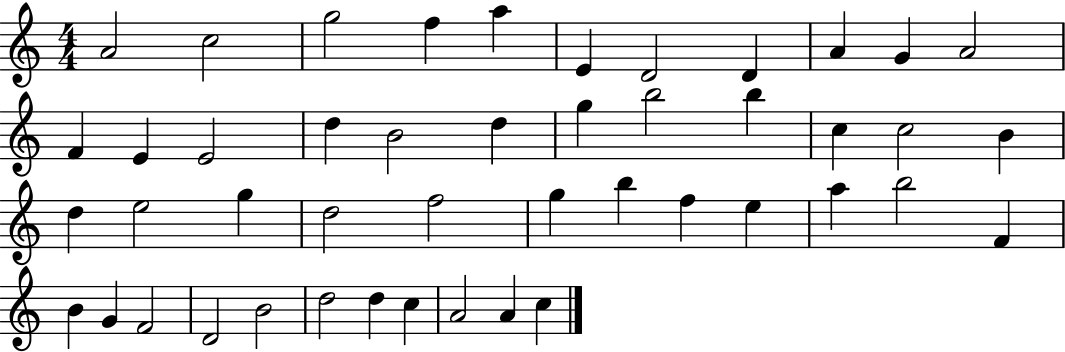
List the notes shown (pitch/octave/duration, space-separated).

A4/h C5/h G5/h F5/q A5/q E4/q D4/h D4/q A4/q G4/q A4/h F4/q E4/q E4/h D5/q B4/h D5/q G5/q B5/h B5/q C5/q C5/h B4/q D5/q E5/h G5/q D5/h F5/h G5/q B5/q F5/q E5/q A5/q B5/h F4/q B4/q G4/q F4/h D4/h B4/h D5/h D5/q C5/q A4/h A4/q C5/q